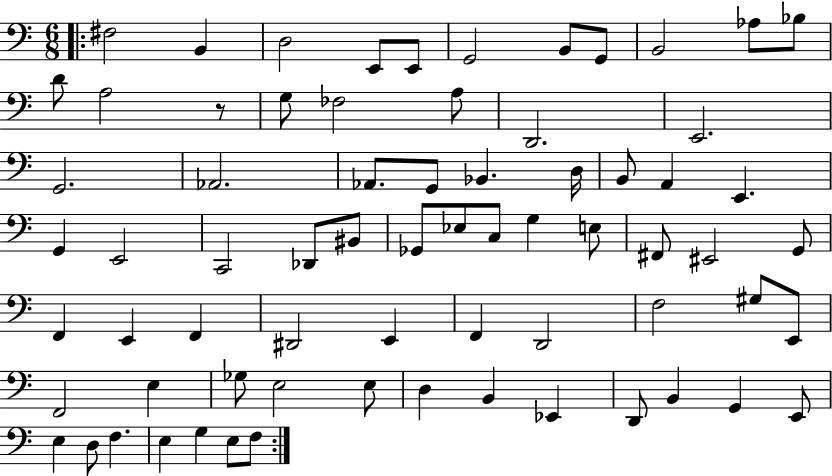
F#3/h B2/q D3/h E2/e E2/e G2/h B2/e G2/e B2/h Ab3/e Bb3/e D4/e A3/h R/e G3/e Fb3/h A3/e D2/h. E2/h. G2/h. Ab2/h. Ab2/e. G2/e Bb2/q. D3/s B2/e A2/q E2/q. G2/q E2/h C2/h Db2/e B#2/e Gb2/e Eb3/e C3/e G3/q E3/e F#2/e E#2/h G2/e F2/q E2/q F2/q D#2/h E2/q F2/q D2/h F3/h G#3/e E2/e F2/h E3/q Gb3/e E3/h E3/e D3/q B2/q Eb2/q D2/e B2/q G2/q E2/e E3/q D3/e F3/q. E3/q G3/q E3/e F3/e